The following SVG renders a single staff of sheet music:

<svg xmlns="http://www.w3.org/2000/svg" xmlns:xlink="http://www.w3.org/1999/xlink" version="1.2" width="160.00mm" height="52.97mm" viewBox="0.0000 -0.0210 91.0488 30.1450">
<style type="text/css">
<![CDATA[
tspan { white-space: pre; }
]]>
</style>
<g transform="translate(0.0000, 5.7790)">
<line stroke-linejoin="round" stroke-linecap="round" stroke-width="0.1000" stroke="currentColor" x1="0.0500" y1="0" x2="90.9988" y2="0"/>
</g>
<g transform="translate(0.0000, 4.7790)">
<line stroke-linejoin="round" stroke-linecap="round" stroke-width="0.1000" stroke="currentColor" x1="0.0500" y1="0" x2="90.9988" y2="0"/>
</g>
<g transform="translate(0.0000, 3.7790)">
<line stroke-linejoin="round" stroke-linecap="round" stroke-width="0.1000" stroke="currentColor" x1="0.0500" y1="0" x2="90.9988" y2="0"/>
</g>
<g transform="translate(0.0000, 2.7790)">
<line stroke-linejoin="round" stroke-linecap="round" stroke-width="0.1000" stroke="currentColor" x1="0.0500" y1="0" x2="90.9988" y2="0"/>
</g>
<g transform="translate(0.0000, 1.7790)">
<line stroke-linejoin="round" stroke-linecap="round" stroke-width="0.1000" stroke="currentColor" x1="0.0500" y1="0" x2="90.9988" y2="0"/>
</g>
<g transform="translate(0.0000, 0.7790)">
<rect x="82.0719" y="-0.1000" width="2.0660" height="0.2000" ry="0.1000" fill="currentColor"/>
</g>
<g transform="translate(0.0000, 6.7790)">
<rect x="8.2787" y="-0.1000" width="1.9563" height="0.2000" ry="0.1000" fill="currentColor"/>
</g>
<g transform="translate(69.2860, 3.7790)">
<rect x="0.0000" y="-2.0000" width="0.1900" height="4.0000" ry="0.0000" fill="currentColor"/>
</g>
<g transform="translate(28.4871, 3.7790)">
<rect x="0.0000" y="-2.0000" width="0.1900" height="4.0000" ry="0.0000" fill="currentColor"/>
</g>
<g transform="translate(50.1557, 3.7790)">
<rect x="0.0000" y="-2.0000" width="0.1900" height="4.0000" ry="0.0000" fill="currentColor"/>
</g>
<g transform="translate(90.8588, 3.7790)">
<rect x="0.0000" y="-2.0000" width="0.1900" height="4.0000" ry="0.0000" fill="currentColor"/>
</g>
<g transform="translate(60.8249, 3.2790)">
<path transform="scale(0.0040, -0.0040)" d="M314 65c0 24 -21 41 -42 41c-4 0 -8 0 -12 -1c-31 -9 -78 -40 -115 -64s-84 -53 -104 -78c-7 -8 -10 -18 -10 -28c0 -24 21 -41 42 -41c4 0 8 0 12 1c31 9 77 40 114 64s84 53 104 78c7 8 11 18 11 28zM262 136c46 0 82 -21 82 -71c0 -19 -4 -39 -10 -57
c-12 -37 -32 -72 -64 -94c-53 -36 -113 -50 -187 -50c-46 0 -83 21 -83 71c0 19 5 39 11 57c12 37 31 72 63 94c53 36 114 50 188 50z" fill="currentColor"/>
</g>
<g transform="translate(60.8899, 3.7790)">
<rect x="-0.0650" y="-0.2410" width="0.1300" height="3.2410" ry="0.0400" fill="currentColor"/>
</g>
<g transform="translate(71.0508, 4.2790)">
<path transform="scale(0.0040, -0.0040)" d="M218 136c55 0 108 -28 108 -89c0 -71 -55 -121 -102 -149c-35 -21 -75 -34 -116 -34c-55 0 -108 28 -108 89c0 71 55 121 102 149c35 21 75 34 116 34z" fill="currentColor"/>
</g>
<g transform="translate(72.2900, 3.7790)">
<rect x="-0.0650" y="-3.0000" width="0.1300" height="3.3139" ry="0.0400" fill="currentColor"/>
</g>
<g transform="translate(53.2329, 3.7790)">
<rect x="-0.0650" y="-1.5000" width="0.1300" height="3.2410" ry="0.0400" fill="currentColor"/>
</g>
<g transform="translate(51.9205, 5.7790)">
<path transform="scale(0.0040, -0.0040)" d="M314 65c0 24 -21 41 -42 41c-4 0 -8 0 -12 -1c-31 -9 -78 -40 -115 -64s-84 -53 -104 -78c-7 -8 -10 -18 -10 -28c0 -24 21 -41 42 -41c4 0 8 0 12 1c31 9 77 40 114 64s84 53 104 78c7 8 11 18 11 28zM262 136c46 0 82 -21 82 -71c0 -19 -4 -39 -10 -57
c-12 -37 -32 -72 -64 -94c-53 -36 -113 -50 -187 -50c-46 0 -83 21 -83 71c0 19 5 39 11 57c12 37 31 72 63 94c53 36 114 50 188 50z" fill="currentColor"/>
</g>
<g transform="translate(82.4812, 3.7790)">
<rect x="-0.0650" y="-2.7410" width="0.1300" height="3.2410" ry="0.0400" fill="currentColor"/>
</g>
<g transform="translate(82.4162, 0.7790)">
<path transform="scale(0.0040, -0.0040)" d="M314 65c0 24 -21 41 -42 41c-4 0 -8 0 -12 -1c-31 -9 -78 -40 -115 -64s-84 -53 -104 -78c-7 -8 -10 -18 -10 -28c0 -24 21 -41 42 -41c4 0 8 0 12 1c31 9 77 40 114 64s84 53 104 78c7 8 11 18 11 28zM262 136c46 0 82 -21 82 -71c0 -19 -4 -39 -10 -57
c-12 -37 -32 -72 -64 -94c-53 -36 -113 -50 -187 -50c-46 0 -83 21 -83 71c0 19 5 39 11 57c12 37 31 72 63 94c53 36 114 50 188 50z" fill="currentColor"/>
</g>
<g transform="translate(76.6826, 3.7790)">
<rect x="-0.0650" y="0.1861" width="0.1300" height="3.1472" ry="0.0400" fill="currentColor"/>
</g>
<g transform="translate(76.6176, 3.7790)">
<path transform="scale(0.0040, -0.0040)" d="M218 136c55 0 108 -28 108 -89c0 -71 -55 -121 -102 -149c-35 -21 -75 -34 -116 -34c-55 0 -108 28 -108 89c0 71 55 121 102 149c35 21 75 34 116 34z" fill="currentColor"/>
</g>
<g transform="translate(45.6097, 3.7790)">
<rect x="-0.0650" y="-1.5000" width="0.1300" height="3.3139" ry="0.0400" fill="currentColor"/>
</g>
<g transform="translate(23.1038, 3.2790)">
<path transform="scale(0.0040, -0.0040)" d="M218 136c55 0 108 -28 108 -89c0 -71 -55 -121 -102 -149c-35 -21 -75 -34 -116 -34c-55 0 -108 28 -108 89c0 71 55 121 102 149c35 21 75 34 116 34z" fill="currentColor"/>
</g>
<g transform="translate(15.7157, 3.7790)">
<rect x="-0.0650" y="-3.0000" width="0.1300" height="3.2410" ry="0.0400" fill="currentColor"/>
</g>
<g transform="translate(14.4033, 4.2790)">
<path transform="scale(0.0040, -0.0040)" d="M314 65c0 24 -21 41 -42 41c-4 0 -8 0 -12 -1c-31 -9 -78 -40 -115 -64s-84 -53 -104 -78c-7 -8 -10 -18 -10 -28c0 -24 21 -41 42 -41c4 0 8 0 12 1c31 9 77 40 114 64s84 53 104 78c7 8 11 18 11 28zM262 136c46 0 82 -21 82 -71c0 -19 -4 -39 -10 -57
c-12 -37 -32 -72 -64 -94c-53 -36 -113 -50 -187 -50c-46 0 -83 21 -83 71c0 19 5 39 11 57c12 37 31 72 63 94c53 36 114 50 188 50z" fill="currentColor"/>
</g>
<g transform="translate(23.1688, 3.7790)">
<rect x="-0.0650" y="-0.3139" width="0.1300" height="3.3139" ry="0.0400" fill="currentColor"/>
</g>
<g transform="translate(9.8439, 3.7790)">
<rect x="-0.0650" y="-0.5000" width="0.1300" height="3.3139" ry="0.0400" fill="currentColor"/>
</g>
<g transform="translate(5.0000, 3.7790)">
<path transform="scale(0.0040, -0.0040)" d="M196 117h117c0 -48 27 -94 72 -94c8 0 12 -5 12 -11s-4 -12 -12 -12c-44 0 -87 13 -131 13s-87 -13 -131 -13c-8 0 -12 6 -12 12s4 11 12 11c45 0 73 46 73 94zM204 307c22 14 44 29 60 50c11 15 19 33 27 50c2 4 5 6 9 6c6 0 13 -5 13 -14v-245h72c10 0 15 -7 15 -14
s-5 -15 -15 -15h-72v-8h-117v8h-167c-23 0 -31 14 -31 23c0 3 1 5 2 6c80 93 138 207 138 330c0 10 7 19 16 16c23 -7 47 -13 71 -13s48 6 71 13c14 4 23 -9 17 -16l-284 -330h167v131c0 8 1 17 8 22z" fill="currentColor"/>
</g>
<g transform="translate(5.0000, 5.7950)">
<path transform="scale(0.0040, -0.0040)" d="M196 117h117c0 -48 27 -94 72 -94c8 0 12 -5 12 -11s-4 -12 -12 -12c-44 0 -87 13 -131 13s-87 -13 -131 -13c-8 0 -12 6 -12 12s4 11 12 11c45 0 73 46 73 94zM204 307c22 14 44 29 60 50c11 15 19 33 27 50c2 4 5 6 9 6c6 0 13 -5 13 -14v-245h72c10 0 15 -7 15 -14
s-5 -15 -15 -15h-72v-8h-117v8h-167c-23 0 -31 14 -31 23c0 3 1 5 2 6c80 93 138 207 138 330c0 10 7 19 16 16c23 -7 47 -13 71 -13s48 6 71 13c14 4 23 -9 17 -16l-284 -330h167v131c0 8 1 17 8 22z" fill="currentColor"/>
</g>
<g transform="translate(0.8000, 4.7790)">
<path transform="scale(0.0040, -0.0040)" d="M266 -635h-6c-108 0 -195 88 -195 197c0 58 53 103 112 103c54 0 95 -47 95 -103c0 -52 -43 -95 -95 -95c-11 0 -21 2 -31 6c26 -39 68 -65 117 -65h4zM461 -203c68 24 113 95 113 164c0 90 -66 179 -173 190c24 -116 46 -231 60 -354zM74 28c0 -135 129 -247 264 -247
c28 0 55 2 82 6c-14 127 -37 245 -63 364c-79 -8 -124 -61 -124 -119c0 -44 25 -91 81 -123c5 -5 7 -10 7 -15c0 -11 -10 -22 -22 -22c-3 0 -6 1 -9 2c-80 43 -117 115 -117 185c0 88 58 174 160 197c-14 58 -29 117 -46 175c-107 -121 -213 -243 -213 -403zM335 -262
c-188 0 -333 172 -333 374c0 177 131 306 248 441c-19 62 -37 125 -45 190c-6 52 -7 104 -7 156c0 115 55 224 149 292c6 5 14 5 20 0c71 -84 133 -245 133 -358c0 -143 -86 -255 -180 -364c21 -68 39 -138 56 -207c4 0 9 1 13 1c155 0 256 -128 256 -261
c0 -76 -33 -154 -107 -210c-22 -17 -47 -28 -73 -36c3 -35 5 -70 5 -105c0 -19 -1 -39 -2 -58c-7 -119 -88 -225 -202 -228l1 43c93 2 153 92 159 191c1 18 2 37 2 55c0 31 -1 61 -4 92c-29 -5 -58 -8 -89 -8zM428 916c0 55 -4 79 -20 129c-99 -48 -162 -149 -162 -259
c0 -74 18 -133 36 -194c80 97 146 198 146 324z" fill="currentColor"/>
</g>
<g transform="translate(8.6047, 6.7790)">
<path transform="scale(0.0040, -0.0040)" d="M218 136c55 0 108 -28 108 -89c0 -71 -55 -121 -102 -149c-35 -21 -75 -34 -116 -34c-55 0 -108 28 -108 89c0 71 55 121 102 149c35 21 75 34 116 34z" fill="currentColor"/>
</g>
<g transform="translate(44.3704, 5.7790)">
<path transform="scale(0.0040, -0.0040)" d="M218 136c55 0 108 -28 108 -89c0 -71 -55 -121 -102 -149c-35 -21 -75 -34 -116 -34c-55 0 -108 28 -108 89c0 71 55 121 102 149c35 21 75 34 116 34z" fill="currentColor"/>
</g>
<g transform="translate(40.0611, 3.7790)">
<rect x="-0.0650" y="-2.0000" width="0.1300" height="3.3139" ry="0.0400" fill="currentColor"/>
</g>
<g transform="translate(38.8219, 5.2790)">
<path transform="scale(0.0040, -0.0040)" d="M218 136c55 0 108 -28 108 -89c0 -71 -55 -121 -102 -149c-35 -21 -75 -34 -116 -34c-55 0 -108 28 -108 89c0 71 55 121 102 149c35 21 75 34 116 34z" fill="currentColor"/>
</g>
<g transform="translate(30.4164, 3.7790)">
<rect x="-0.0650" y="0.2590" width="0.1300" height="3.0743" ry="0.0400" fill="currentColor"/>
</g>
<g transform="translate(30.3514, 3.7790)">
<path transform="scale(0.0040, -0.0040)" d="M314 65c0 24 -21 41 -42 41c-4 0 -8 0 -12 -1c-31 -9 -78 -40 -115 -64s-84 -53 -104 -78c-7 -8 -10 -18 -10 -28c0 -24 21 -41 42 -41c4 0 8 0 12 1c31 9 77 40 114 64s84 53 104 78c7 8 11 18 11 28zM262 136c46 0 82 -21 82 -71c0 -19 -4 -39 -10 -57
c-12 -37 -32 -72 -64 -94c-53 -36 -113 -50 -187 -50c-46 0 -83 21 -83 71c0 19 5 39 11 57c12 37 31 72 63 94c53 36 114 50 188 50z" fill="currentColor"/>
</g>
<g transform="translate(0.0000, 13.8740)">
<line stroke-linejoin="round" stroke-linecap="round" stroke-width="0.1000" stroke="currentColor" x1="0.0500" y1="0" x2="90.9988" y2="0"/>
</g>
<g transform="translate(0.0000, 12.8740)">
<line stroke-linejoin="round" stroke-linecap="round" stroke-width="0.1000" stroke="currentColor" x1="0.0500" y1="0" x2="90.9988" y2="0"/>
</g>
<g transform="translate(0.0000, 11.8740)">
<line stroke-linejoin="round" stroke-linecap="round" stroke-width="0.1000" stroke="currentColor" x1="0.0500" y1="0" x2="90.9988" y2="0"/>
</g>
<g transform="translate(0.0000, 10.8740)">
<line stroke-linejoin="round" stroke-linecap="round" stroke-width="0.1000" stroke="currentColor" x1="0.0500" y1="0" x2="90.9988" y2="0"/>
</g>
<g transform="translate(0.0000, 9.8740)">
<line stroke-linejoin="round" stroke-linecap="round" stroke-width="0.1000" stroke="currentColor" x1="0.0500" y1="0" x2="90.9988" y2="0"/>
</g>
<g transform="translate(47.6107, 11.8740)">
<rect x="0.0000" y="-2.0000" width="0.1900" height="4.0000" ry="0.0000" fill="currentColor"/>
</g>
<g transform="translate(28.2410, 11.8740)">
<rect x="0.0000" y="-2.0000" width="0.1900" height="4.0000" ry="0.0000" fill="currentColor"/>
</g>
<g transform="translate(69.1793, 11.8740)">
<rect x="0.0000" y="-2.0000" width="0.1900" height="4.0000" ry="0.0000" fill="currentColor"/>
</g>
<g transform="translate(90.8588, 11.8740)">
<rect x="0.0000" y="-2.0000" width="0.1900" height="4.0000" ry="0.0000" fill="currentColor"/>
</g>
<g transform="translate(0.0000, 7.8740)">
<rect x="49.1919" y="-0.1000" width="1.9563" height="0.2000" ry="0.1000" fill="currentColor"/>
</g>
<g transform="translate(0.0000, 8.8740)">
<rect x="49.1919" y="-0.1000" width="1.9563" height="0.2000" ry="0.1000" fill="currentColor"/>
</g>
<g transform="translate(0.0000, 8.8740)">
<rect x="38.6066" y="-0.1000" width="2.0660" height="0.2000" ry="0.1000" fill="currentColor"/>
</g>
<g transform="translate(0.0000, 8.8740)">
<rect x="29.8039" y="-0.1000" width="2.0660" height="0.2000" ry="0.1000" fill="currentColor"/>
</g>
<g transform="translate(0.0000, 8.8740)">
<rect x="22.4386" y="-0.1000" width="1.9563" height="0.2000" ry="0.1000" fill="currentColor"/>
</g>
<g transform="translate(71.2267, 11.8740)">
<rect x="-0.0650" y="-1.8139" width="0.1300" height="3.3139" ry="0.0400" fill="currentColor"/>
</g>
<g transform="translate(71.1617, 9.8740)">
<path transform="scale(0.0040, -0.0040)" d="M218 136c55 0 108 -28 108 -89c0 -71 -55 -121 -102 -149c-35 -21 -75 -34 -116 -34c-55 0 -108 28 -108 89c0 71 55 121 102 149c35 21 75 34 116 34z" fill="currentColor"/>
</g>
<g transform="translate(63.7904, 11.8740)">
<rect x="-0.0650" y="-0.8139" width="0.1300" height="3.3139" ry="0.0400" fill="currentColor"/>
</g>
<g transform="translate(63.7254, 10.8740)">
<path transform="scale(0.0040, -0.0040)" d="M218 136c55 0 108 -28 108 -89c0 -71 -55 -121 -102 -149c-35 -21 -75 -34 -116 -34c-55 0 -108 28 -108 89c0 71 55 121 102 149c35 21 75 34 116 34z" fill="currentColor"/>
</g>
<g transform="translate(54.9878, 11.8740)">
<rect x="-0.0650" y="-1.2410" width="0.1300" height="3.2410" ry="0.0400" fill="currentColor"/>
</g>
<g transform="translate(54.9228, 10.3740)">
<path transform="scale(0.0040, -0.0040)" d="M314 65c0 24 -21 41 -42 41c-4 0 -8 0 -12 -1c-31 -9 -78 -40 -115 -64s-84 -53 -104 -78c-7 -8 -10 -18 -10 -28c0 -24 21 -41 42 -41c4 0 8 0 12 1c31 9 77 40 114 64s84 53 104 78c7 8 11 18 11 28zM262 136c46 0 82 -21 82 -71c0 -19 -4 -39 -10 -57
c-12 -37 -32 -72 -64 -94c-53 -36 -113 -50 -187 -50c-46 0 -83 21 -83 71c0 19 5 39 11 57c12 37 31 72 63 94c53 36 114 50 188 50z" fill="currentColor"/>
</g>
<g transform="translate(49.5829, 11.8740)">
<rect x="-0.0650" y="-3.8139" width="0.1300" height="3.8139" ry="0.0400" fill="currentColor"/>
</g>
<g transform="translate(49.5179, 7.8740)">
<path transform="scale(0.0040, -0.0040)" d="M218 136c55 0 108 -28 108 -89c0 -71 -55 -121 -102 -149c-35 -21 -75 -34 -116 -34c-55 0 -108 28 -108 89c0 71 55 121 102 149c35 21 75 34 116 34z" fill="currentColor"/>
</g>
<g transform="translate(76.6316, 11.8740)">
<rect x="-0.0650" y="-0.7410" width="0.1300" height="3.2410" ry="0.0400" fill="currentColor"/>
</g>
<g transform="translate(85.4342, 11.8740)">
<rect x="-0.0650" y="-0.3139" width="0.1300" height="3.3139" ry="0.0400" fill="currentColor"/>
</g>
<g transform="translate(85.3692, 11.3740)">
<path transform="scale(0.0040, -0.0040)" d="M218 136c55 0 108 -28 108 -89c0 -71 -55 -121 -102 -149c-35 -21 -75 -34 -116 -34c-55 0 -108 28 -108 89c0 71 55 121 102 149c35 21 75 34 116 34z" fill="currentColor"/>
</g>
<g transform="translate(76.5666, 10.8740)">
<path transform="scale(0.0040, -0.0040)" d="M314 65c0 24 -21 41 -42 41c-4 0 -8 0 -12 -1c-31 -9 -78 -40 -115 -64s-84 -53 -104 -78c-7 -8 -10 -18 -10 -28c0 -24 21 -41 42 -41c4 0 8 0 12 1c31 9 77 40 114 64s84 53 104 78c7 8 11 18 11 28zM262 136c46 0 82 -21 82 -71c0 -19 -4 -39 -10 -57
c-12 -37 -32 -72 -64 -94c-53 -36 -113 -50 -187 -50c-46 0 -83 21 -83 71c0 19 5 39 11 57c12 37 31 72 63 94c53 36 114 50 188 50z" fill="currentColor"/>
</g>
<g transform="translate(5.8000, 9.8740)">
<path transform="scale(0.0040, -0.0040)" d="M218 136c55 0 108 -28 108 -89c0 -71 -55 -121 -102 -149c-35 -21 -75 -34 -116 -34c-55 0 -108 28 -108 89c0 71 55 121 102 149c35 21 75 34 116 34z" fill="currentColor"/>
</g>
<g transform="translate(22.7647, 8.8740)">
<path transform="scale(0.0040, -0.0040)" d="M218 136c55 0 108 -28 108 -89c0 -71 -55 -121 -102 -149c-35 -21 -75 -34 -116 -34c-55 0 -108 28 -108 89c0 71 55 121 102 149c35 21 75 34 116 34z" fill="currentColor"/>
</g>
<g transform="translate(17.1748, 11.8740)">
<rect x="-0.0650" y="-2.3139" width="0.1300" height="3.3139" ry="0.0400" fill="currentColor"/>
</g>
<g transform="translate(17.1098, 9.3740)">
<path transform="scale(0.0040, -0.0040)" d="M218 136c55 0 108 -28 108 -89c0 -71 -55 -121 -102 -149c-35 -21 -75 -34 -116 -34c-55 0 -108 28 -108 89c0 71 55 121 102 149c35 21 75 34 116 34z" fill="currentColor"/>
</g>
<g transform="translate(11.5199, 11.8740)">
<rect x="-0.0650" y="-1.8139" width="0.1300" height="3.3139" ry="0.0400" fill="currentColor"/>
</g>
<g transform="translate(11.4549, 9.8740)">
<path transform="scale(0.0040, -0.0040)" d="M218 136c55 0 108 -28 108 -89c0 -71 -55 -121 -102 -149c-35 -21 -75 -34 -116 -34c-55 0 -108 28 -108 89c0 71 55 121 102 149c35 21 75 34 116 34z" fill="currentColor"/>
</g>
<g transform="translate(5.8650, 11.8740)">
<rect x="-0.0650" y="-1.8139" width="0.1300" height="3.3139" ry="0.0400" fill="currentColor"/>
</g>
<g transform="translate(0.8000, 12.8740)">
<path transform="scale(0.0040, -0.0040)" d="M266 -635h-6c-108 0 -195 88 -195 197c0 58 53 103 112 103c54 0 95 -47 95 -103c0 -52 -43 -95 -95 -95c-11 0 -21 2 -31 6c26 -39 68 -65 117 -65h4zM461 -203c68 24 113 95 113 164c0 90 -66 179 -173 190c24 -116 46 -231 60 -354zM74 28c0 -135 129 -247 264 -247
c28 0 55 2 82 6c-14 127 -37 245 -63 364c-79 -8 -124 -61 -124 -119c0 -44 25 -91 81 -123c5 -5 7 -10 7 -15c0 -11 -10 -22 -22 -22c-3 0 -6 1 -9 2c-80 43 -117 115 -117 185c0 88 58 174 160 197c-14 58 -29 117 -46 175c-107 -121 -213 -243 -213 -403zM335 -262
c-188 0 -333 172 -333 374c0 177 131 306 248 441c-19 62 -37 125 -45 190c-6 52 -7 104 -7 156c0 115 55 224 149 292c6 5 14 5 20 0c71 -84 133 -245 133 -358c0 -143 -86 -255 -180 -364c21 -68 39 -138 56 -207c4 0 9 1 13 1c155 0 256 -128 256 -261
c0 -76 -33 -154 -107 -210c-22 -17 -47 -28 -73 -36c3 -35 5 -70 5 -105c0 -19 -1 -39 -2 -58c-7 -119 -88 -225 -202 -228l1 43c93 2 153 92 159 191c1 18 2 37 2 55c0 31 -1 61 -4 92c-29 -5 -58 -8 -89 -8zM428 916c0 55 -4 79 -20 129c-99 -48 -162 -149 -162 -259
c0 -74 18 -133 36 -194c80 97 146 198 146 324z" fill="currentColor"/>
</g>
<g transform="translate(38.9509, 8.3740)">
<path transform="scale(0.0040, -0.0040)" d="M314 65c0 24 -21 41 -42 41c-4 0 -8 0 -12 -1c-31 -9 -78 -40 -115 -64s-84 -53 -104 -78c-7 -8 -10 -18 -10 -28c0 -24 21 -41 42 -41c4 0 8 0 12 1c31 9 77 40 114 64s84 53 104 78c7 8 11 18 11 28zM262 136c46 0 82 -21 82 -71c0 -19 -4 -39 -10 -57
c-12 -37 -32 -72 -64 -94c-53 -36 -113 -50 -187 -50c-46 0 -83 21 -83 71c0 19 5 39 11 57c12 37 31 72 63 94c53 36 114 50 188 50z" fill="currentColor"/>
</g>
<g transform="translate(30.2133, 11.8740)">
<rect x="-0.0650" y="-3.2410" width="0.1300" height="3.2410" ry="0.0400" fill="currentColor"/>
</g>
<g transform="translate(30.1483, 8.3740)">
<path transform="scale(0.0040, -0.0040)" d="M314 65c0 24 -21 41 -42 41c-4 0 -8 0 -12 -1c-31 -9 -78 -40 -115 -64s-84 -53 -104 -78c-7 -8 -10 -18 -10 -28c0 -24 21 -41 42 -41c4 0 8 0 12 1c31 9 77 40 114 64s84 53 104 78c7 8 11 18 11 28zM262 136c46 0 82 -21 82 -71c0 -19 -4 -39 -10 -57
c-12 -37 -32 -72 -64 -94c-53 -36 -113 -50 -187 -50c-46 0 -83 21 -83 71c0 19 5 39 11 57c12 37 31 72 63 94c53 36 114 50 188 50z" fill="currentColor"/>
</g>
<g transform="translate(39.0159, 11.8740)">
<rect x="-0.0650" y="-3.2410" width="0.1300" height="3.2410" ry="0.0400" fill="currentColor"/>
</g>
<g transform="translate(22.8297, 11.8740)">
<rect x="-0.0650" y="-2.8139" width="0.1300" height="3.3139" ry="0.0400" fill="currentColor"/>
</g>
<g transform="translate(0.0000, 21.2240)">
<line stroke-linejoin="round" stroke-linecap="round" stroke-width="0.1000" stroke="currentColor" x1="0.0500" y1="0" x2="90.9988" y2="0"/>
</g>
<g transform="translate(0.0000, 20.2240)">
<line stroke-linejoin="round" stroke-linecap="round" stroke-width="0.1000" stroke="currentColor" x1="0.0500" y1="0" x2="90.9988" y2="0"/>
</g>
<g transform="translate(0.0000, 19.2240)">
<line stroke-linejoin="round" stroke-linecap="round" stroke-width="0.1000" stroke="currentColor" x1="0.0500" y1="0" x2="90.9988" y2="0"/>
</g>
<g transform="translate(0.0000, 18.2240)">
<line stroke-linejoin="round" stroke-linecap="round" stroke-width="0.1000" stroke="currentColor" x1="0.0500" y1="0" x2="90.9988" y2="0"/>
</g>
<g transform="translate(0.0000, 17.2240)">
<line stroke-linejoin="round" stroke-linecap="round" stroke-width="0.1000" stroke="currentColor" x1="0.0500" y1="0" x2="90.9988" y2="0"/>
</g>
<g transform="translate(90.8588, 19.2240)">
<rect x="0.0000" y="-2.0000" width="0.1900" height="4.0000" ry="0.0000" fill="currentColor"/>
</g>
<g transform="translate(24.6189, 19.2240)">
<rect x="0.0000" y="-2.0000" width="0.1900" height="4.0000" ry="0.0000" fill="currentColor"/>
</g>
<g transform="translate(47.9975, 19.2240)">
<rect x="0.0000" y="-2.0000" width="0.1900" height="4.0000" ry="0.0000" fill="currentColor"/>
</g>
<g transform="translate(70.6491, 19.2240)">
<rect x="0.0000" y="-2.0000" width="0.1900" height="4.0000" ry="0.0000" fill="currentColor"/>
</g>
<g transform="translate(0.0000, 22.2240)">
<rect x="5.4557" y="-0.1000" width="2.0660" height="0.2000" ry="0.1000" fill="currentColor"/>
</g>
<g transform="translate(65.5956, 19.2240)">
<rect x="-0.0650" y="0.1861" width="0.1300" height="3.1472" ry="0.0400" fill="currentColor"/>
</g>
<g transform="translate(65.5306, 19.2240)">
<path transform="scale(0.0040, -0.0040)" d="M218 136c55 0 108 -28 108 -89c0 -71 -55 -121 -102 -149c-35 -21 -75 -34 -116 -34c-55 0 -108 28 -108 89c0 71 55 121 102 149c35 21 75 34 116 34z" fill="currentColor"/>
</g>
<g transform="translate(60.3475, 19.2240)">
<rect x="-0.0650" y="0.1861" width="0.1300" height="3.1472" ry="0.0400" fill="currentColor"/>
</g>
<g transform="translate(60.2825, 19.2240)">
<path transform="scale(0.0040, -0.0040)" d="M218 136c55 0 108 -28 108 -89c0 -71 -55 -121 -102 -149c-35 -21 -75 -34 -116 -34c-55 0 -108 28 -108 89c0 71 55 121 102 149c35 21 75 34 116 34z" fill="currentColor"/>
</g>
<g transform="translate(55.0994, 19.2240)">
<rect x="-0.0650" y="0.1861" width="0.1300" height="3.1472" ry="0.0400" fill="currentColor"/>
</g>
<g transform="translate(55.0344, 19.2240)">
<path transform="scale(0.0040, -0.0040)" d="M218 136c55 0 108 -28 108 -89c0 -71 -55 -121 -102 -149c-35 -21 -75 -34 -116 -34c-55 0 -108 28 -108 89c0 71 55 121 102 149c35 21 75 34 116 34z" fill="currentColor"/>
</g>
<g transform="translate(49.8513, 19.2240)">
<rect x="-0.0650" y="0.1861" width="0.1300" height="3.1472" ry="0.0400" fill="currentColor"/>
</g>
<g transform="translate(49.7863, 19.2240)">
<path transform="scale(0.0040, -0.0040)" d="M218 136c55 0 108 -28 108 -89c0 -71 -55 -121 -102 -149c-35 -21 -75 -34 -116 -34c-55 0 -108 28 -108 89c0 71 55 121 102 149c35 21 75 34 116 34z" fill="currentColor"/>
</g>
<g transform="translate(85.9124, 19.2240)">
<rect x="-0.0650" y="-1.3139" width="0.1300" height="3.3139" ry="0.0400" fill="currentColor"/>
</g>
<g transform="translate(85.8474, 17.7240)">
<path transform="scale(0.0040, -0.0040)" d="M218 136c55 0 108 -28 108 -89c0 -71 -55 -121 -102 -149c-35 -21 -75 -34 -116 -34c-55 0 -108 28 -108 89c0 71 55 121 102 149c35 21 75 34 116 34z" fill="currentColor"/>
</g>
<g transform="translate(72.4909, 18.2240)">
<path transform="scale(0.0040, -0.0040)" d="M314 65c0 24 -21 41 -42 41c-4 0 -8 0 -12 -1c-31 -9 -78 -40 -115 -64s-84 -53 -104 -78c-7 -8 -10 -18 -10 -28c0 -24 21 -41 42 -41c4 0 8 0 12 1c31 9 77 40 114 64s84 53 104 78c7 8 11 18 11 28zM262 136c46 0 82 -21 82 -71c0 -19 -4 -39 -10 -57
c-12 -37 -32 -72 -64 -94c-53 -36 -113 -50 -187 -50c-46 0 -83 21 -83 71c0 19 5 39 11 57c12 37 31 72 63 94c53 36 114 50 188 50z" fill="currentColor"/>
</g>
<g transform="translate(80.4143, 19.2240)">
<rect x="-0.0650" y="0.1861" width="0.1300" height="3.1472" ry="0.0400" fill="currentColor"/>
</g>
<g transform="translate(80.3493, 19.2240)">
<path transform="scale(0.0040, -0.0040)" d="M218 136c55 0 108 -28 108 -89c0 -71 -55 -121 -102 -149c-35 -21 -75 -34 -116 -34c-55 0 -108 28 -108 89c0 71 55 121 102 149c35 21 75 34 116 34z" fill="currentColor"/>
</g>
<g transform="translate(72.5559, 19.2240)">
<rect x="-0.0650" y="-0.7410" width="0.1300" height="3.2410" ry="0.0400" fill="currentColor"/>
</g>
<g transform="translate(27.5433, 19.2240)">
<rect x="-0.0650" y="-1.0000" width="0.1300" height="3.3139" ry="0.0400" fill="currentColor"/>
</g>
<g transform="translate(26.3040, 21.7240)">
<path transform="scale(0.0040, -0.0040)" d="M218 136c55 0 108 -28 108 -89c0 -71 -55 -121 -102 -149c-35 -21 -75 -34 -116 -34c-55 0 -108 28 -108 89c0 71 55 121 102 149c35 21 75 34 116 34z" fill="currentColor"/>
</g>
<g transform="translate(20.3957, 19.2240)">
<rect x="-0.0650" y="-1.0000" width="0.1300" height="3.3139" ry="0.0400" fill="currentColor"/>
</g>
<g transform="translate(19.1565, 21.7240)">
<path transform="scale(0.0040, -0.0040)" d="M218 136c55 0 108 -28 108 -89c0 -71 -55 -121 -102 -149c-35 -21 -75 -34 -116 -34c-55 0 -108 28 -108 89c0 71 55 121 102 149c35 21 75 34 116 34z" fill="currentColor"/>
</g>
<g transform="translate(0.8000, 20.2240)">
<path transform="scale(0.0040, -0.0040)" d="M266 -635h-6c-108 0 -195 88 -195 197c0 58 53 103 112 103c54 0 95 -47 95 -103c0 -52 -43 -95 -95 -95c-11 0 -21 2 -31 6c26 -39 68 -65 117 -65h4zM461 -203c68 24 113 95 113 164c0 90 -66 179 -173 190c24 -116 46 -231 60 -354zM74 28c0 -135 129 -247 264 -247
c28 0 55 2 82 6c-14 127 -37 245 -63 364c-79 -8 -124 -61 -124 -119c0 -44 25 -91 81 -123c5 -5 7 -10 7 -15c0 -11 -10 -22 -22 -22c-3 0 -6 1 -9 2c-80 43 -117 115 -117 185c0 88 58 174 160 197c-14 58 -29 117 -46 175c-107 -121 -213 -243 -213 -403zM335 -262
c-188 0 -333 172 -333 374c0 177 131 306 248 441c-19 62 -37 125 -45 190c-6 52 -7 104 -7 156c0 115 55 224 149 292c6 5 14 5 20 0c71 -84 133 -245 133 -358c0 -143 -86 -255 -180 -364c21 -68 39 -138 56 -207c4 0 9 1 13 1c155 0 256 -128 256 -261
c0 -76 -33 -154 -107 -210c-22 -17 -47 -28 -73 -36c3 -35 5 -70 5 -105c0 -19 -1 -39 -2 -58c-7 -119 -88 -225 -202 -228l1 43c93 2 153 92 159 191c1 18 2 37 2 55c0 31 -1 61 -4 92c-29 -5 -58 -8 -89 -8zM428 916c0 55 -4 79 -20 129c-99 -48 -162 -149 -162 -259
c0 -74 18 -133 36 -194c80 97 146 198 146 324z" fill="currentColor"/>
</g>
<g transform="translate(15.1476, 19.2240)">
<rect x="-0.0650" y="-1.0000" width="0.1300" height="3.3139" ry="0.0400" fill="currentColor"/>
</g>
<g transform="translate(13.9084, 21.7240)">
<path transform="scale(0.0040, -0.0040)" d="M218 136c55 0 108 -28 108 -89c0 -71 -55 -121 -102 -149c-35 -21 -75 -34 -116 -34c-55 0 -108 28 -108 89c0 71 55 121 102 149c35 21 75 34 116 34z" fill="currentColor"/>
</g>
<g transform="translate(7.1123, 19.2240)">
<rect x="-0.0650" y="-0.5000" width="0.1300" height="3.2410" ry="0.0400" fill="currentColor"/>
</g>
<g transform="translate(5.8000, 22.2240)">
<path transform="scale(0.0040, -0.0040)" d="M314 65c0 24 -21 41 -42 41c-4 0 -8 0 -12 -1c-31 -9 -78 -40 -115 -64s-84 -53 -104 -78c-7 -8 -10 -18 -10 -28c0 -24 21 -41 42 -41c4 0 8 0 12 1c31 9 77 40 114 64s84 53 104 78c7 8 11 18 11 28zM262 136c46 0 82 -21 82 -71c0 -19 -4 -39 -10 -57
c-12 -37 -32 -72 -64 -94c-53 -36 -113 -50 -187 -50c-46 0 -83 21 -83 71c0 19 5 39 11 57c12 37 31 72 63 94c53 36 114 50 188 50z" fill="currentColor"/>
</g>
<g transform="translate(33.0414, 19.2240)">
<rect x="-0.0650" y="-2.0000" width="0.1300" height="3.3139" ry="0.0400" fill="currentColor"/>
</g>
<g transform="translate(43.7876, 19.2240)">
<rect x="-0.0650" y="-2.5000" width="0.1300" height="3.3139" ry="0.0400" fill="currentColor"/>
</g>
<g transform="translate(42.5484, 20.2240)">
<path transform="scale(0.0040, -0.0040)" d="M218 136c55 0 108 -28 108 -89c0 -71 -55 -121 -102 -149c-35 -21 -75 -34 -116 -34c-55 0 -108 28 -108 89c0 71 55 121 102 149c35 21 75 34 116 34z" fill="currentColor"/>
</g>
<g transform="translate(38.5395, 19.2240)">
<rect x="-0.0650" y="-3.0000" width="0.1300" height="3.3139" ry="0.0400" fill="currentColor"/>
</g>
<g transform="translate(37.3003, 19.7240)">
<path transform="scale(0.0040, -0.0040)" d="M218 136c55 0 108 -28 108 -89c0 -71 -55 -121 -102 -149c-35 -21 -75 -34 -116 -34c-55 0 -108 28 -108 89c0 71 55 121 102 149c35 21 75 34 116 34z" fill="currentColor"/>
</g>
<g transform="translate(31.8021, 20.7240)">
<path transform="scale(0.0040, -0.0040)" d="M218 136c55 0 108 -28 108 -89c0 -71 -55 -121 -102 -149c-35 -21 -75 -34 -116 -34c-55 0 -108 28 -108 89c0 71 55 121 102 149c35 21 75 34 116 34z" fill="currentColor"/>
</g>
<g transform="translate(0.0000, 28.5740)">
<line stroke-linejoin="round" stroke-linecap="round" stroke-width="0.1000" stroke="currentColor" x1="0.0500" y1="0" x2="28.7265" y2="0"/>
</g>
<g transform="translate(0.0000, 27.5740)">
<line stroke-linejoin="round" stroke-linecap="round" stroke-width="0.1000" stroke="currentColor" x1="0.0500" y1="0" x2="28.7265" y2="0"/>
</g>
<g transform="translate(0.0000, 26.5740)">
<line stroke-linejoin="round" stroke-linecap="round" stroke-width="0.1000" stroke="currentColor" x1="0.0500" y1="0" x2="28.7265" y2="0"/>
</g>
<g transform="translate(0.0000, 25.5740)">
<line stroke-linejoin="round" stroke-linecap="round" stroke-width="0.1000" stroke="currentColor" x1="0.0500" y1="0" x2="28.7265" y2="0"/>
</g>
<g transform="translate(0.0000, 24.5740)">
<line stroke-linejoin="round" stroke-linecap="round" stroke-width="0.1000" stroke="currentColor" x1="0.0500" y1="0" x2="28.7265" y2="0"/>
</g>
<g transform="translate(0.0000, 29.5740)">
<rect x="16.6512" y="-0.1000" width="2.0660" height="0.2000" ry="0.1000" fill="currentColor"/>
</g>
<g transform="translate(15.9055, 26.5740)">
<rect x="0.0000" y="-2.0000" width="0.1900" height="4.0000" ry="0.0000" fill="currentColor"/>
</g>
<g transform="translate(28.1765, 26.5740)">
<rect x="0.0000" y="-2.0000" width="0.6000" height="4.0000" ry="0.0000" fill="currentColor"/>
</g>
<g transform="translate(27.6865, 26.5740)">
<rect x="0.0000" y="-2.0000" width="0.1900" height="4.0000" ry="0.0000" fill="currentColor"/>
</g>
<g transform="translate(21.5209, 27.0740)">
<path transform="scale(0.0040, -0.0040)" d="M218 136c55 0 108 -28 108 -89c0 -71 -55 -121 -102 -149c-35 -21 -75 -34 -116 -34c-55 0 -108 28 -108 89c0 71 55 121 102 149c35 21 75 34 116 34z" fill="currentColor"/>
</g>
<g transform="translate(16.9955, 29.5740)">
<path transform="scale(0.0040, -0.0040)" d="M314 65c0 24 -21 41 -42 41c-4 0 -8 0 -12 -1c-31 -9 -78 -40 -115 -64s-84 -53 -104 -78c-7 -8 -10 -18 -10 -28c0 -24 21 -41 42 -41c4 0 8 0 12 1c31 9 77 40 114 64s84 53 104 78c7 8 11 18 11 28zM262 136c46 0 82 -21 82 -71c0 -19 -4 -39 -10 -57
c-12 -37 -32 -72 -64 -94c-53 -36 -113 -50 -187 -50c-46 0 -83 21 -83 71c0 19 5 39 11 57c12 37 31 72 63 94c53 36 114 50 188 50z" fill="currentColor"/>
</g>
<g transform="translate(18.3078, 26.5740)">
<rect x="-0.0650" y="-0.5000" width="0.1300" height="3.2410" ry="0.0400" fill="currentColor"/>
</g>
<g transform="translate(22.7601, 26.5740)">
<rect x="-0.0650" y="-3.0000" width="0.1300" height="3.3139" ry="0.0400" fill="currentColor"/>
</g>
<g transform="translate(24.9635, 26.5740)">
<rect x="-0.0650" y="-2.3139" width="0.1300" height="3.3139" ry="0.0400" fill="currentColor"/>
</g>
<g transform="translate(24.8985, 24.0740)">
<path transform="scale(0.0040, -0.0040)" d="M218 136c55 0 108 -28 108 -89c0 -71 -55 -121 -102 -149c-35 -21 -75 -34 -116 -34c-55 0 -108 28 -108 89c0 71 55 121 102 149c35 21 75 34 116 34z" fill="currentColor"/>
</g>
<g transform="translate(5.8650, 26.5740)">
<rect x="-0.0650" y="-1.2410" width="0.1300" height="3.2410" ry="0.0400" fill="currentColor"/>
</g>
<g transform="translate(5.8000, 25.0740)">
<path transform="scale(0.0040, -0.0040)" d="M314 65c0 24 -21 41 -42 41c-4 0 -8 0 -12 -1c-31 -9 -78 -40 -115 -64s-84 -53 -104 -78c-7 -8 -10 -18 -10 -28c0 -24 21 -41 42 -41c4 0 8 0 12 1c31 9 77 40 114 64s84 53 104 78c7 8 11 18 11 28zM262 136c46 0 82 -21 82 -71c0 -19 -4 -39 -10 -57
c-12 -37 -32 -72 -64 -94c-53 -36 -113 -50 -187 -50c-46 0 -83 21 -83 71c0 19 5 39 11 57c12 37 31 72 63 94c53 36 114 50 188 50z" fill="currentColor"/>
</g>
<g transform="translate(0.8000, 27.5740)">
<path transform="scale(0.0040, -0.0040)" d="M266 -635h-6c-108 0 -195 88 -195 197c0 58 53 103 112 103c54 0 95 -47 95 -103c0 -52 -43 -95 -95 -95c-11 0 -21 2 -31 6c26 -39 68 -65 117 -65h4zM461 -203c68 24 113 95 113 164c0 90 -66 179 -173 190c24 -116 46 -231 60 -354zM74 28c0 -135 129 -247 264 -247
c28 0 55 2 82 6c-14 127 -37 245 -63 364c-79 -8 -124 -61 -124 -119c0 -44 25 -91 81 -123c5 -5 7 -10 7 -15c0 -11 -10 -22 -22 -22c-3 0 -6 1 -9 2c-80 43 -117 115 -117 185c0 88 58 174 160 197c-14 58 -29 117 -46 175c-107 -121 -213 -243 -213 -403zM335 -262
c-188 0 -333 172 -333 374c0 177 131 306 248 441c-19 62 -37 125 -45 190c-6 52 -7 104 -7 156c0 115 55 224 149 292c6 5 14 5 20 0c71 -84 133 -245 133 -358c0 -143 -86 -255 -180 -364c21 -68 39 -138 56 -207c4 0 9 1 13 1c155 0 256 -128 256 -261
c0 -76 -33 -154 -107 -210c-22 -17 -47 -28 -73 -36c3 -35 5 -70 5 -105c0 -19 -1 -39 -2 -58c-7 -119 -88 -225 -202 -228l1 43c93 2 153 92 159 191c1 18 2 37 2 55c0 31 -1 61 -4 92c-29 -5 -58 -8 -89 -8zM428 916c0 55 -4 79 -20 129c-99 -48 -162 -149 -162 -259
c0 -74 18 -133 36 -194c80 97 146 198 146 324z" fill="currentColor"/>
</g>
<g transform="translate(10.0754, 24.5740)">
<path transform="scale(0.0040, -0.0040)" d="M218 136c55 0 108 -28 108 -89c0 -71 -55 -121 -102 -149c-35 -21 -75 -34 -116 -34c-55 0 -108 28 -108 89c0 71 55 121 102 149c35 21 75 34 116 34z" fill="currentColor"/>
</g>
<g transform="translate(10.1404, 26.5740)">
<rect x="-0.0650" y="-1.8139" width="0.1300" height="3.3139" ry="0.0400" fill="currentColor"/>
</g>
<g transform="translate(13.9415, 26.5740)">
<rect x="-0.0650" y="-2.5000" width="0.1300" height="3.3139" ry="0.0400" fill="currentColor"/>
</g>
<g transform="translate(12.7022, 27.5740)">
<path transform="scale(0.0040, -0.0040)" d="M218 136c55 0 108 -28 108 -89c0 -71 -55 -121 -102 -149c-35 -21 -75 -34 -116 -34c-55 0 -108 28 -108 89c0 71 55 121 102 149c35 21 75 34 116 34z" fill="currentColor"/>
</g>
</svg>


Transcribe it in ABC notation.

X:1
T:
M:4/4
L:1/8
K:C
C2 A4 c2 | B4 F2 E2 | E4 c4 | A2 B2 a4 |
f2 f2 g2 a2 | b4 b4 | c'2 e4 d2 | f2 d4 c2 |
C4 D2 D2 | D2 F2 A2 G2 | B2 B2 B2 B2 | d4 B2 e2 |
e4 f2 G2 | C4 A2 g2 |]